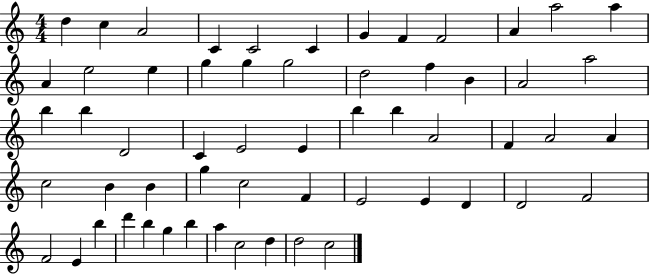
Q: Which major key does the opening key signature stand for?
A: C major